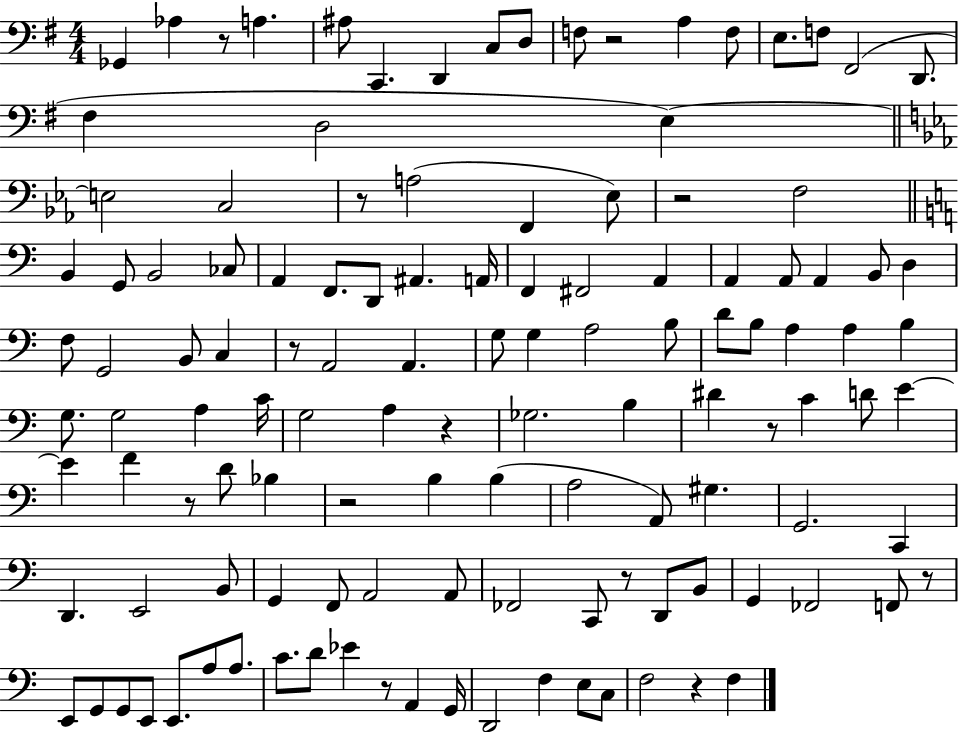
{
  \clef bass
  \numericTimeSignature
  \time 4/4
  \key g \major
  ges,4 aes4 r8 a4. | ais8 c,4. d,4 c8 d8 | f8 r2 a4 f8 | e8. f8 fis,2( d,8. | \break fis4 d2 e4~) | \bar "||" \break \key ees \major e2 c2 | r8 a2( f,4 ees8) | r2 f2 | \bar "||" \break \key c \major b,4 g,8 b,2 ces8 | a,4 f,8. d,8 ais,4. a,16 | f,4 fis,2 a,4 | a,4 a,8 a,4 b,8 d4 | \break f8 g,2 b,8 c4 | r8 a,2 a,4. | g8 g4 a2 b8 | d'8 b8 a4 a4 b4 | \break g8. g2 a4 c'16 | g2 a4 r4 | ges2. b4 | dis'4 r8 c'4 d'8 e'4~ | \break e'4 f'4 r8 d'8 bes4 | r2 b4 b4( | a2 a,8) gis4. | g,2. c,4 | \break d,4. e,2 b,8 | g,4 f,8 a,2 a,8 | fes,2 c,8 r8 d,8 b,8 | g,4 fes,2 f,8 r8 | \break e,8 g,8 g,8 e,8 e,8. a8 a8. | c'8. d'8 ees'4 r8 a,4 g,16 | d,2 f4 e8 c8 | f2 r4 f4 | \break \bar "|."
}